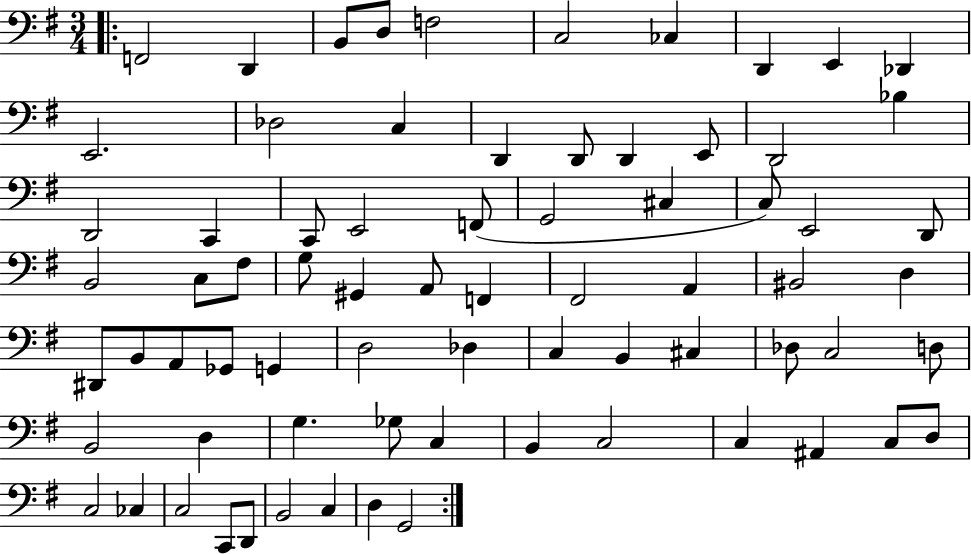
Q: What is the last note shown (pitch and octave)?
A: G2